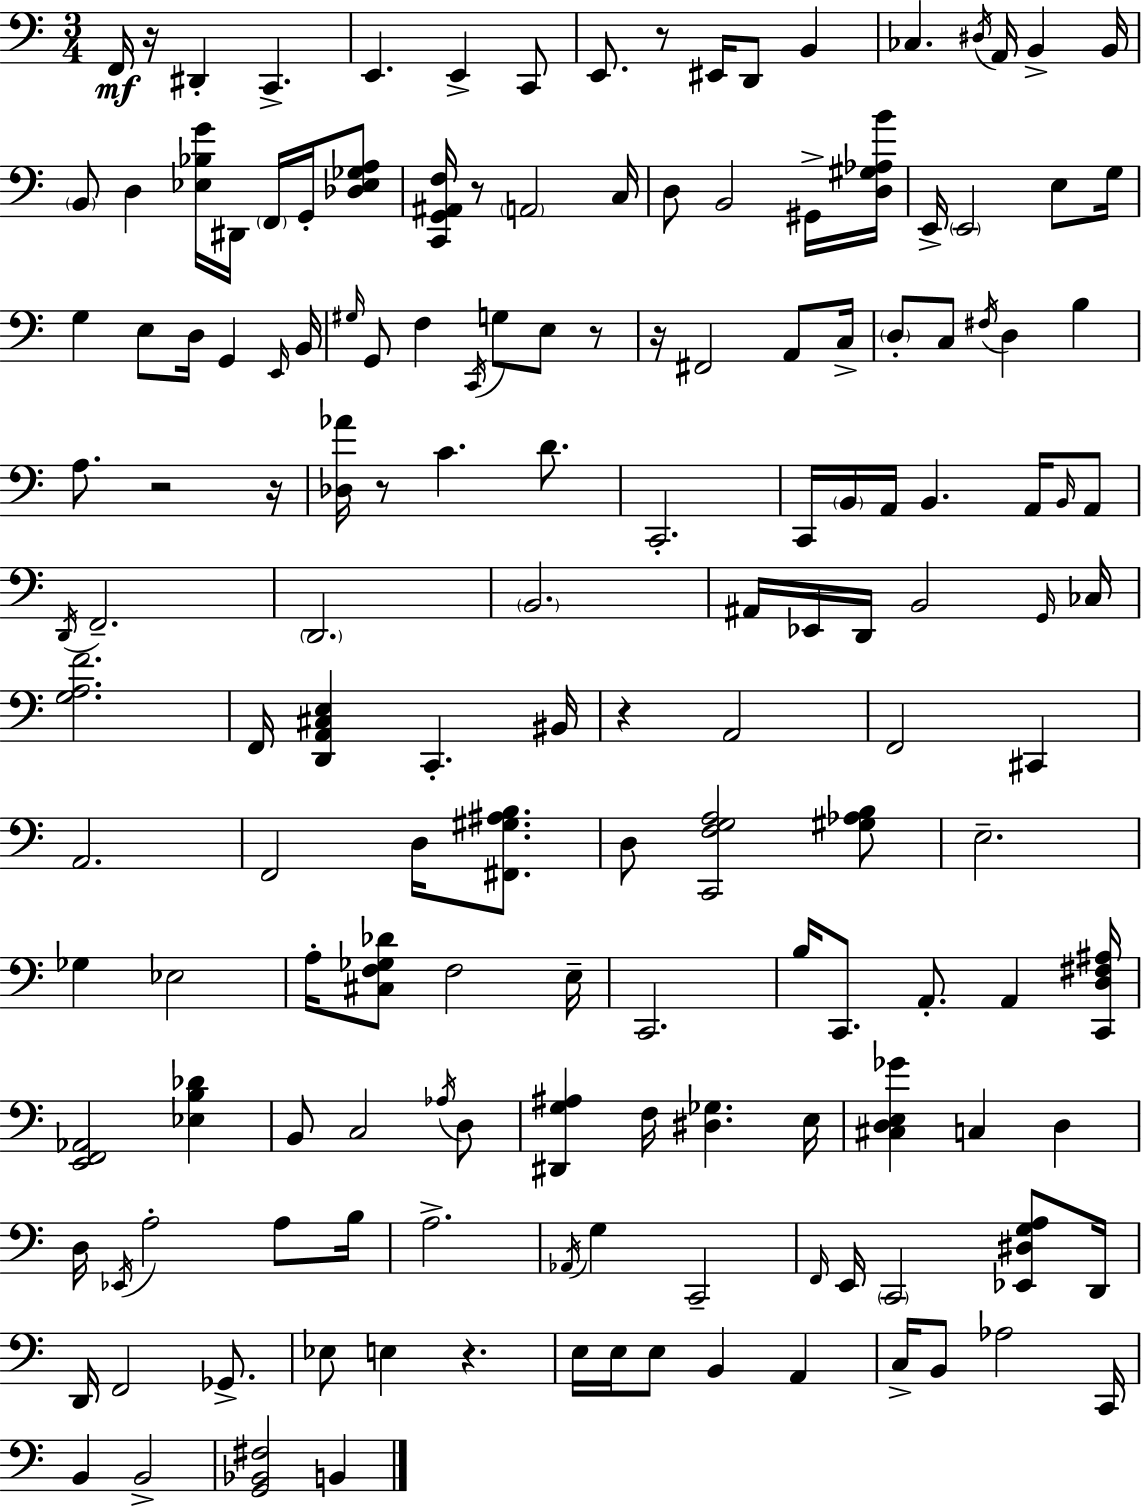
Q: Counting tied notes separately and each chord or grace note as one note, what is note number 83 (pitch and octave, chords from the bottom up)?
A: C#2